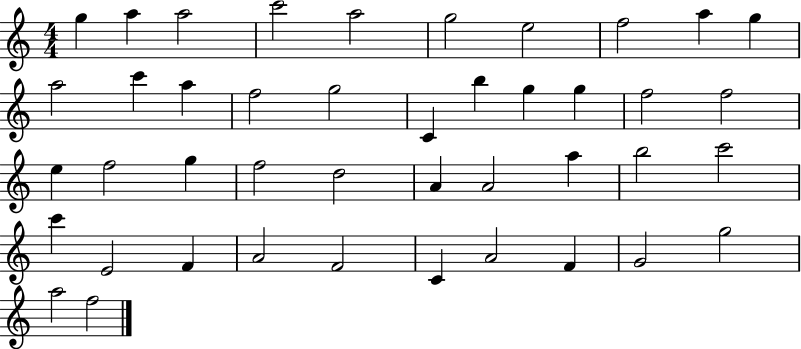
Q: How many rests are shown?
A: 0